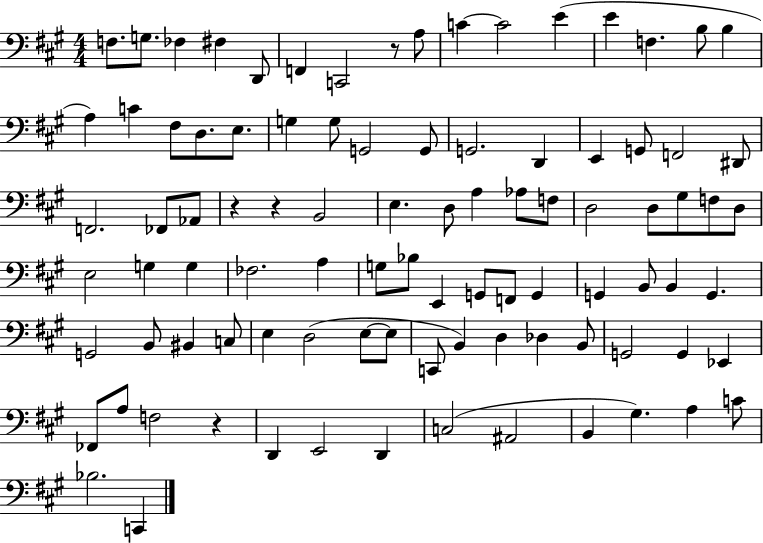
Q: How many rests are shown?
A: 4